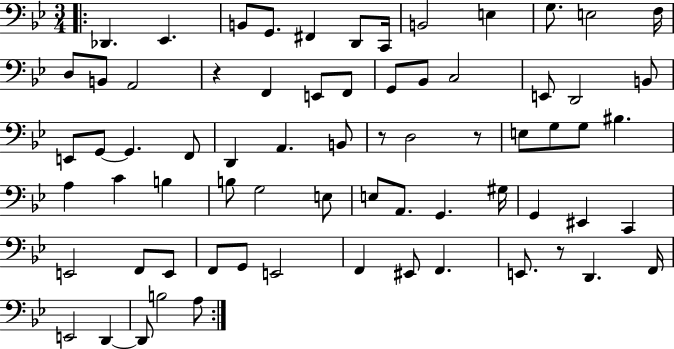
Db2/q. Eb2/q. B2/e G2/e. F#2/q D2/e C2/s B2/h E3/q G3/e. E3/h F3/s D3/e B2/e A2/h R/q F2/q E2/e F2/e G2/e Bb2/e C3/h E2/e D2/h B2/e E2/e G2/e G2/q. F2/e D2/q A2/q. B2/e R/e D3/h R/e E3/e G3/e G3/e B#3/q. A3/q C4/q B3/q B3/e G3/h E3/e E3/e A2/e. G2/q. G#3/s G2/q E#2/q C2/q E2/h F2/e E2/e F2/e G2/e E2/h F2/q E#2/e F2/q. E2/e. R/e D2/q. F2/s E2/h D2/q D2/e B3/h A3/e